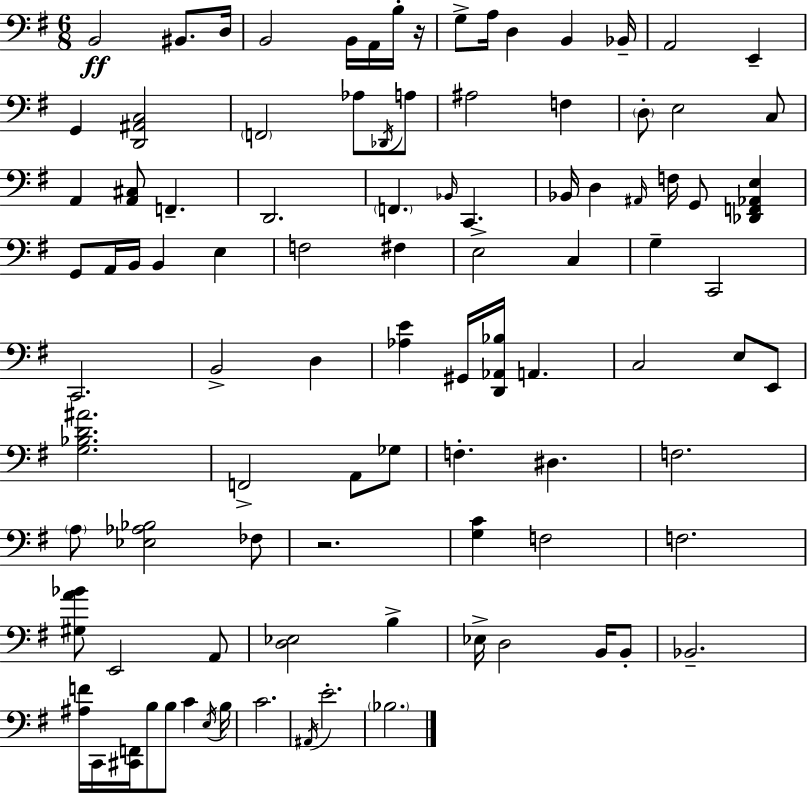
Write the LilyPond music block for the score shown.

{
  \clef bass
  \numericTimeSignature
  \time 6/8
  \key g \major
  b,2\ff bis,8. d16 | b,2 b,16 a,16 b16-. r16 | g8-> a16 d4 b,4 bes,16-- | a,2 e,4-- | \break g,4 <d, ais, c>2 | \parenthesize f,2 aes8 \acciaccatura { des,16 } a8 | ais2 f4 | \parenthesize d8-. e2 c8 | \break a,4 <a, cis>8 f,4.-- | d,2. | \parenthesize f,4. \grace { bes,16 } c,4. | bes,16 d4 \grace { ais,16 } f16 g,8 <des, f, aes, e>4 | \break g,8 a,16 b,16 b,4 e4 | f2 fis4 | e2-> c4 | g4-- c,2 | \break c,2. | b,2-> d4 | <aes e'>4 gis,16 <d, aes, bes>16 a,4. | c2 e8 e,8 | \break <g bes d' ais'>2. | f,2-> a,8 ges8 | f4.-. dis4. | f2. | \break \parenthesize a8 <ees aes bes>2 fes8 | r2. | <g c'>4 f2 | f2. | \break <gis a' bes'>8 e,2 a,8 | <d ees>2 b4-> | ees16-> d2 b,16 b,8-. | bes,2.-- | \break <ais f'>16 c,16 <cis, f,>16 b8 b8 c'4 \acciaccatura { e16 } b16 | c'2. | \acciaccatura { ais,16 } e'2.-. | \parenthesize bes2. | \break \bar "|."
}